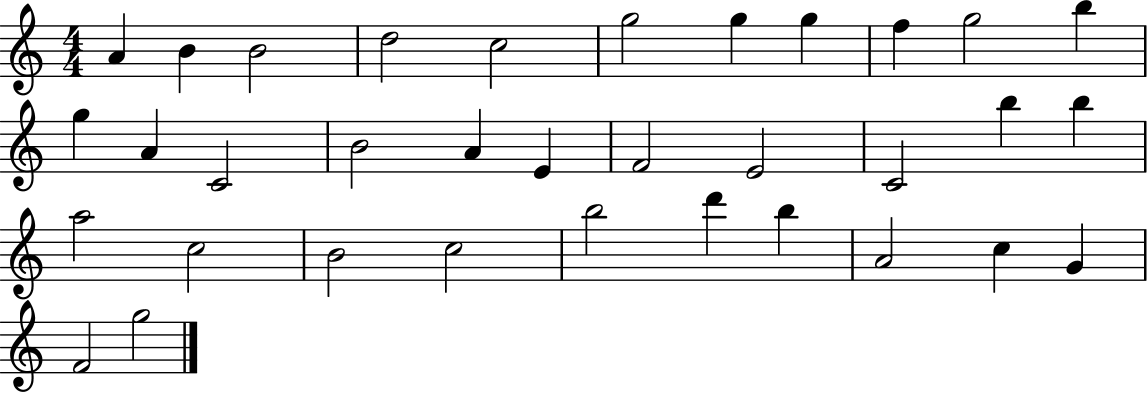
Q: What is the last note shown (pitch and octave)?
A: G5